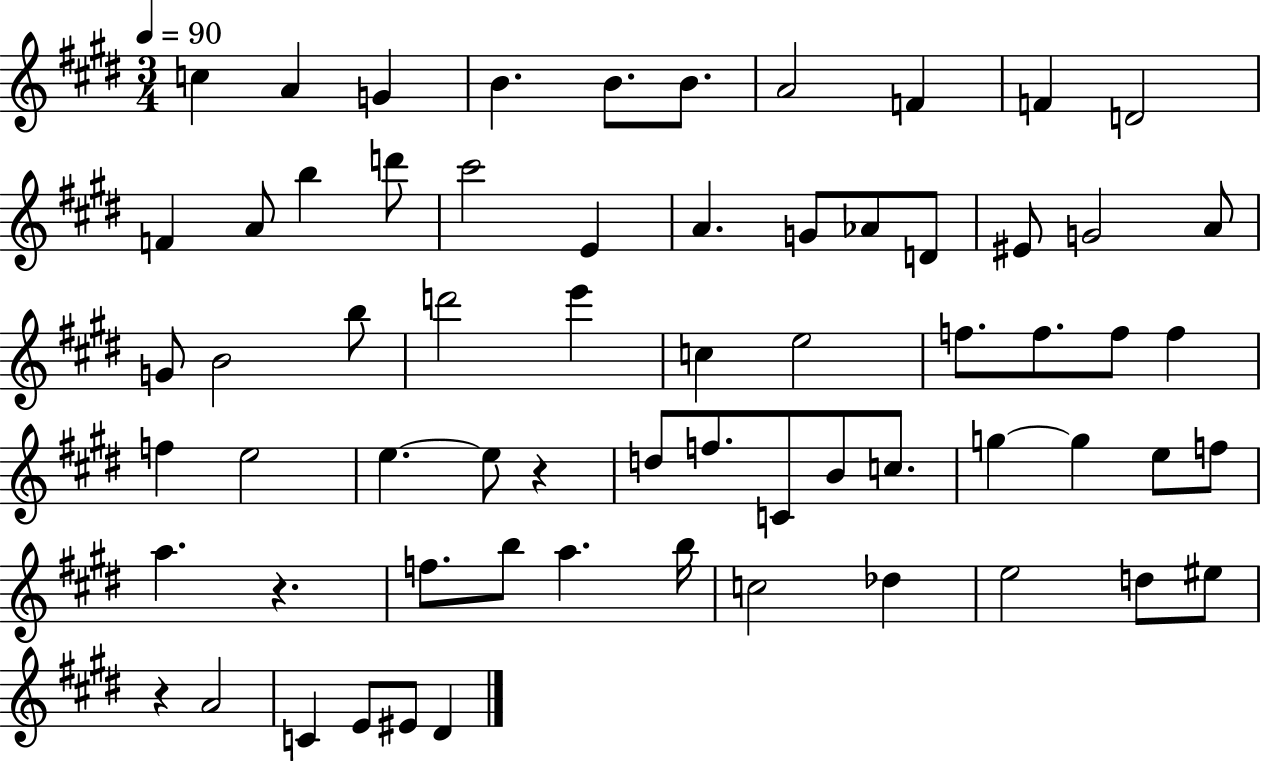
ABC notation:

X:1
T:
M:3/4
L:1/8
Q:1/4=90
K:E
=c2 A2 =G2 | B3 B3/2 B3/2 | A4 =F2 | =F2 =D4 |
=F2 A b2 =d' | c'4 E2 | A3 =G _A =D | ^E =G4 A |
=G B4 b | =d'4 e'2 | =c2 e4 | =f3/2 =f3/2 =f =f2 |
=f2 e4 | e3- e z2 | =d =f3/2 =C B =c3/2 | =g2- =g2 e =f |
a3 z3 | =f3/2 b a3 b/2 | =c4 _d2 | e4 =d ^e |
z2 A4 | =C2 E ^E D2 |]